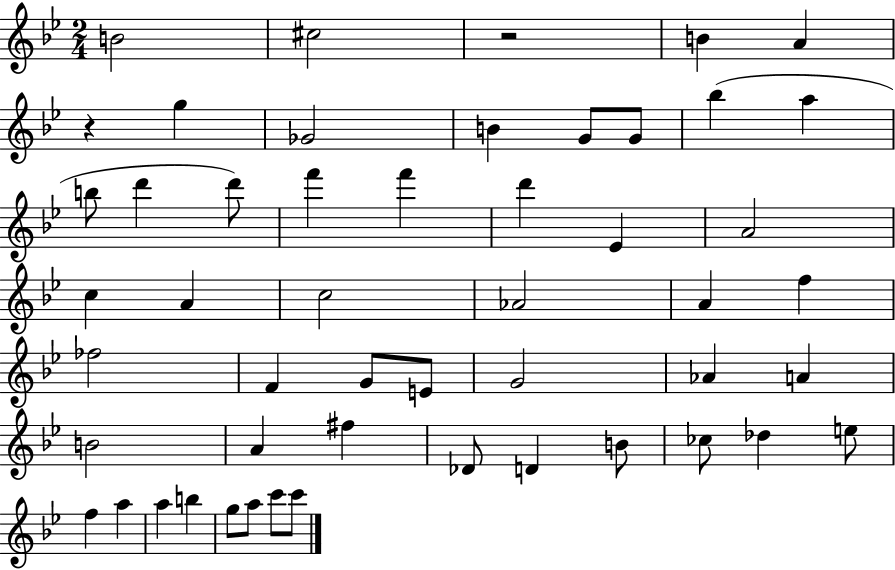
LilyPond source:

{
  \clef treble
  \numericTimeSignature
  \time 2/4
  \key bes \major
  b'2 | cis''2 | r2 | b'4 a'4 | \break r4 g''4 | ges'2 | b'4 g'8 g'8 | bes''4( a''4 | \break b''8 d'''4 d'''8) | f'''4 f'''4 | d'''4 ees'4 | a'2 | \break c''4 a'4 | c''2 | aes'2 | a'4 f''4 | \break fes''2 | f'4 g'8 e'8 | g'2 | aes'4 a'4 | \break b'2 | a'4 fis''4 | des'8 d'4 b'8 | ces''8 des''4 e''8 | \break f''4 a''4 | a''4 b''4 | g''8 a''8 c'''8 c'''8 | \bar "|."
}